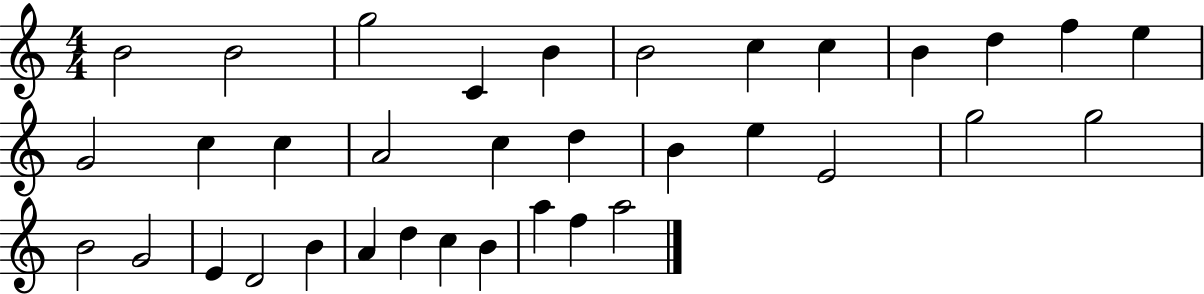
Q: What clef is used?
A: treble